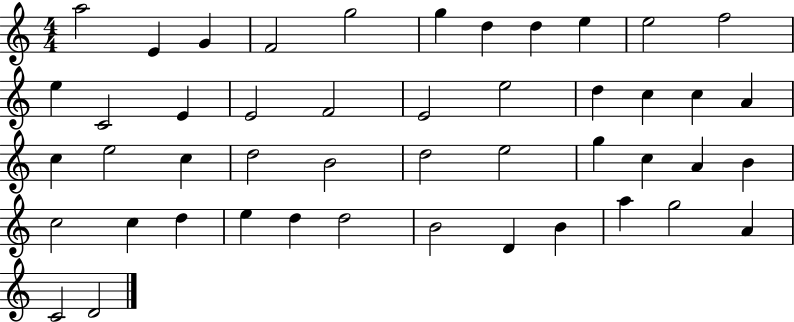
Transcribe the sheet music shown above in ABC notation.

X:1
T:
M:4/4
L:1/8
K:C
a4 E2 G2 | F4 g4 | g2 d2 d2 e2 | e4 f4 |
e2 C4 E2 | E4 F4 | E4 e4 | d2 c2 c2 A2 |
c2 e4 c2 | d4 B4 | d4 e4 | g2 c2 A2 B2 |
c4 c2 d2 | e2 d2 d4 | B4 D2 B2 | a2 g4 A2 |
C4 D4 |]